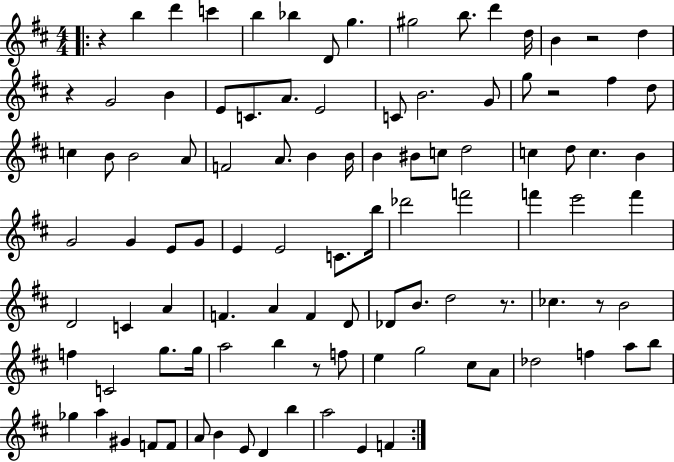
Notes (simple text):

R/q B5/q D6/q C6/q B5/q Bb5/q D4/e G5/q. G#5/h B5/e. D6/q D5/s B4/q R/h D5/q R/q G4/h B4/q E4/e C4/e. A4/e. E4/h C4/e B4/h. G4/e G5/e R/h F#5/q D5/e C5/q B4/e B4/h A4/e F4/h A4/e. B4/q B4/s B4/q B#4/e C5/e D5/h C5/q D5/e C5/q. B4/q G4/h G4/q E4/e G4/e E4/q E4/h C4/e. B5/s Db6/h F6/h F6/q E6/h F6/q D4/h C4/q A4/q F4/q. A4/q F4/q D4/e Db4/e B4/e. D5/h R/e. Cb5/q. R/e B4/h F5/q C4/h G5/e. G5/s A5/h B5/q R/e F5/e E5/q G5/h C#5/e A4/e Db5/h F5/q A5/e B5/e Gb5/q A5/q G#4/q F4/e F4/e A4/e B4/q E4/e D4/q B5/q A5/h E4/q F4/q